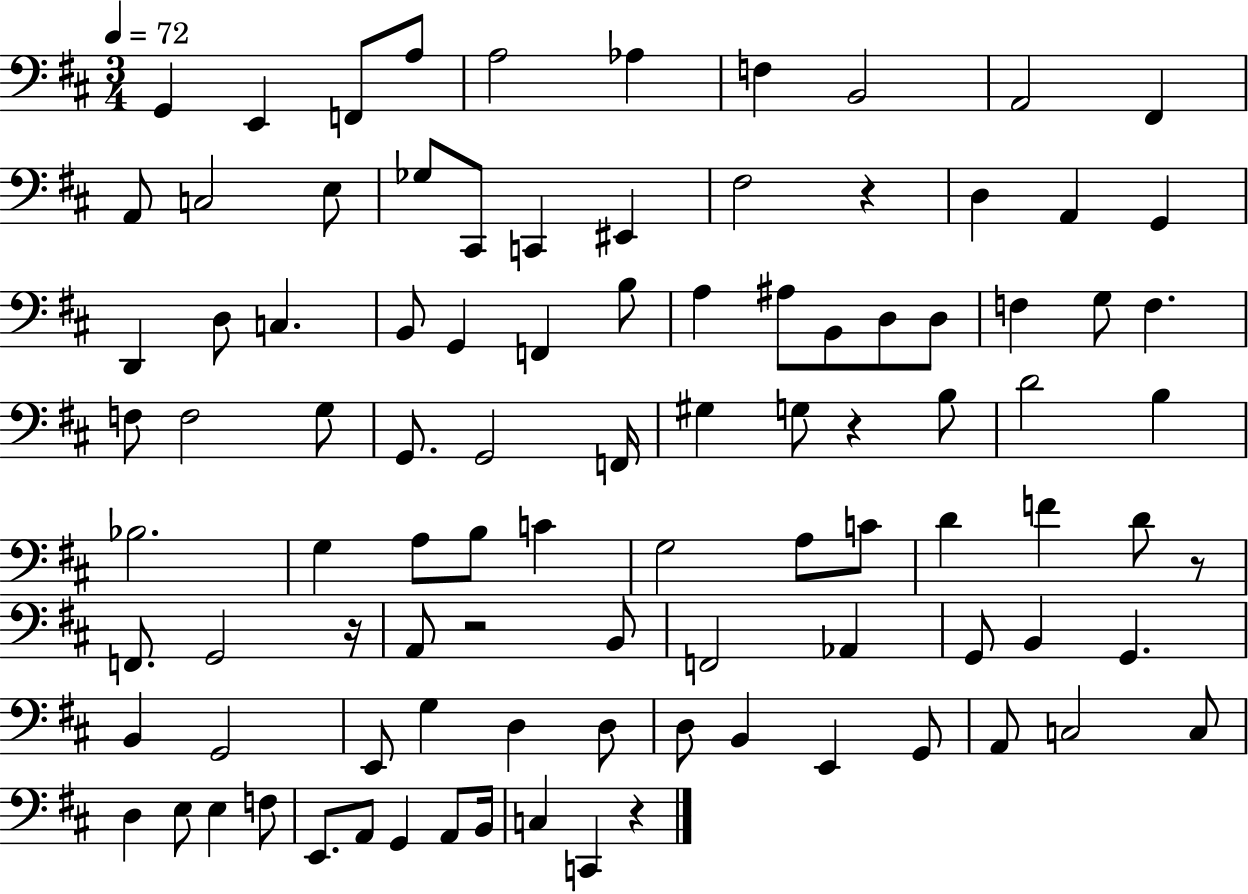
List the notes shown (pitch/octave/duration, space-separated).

G2/q E2/q F2/e A3/e A3/h Ab3/q F3/q B2/h A2/h F#2/q A2/e C3/h E3/e Gb3/e C#2/e C2/q E#2/q F#3/h R/q D3/q A2/q G2/q D2/q D3/e C3/q. B2/e G2/q F2/q B3/e A3/q A#3/e B2/e D3/e D3/e F3/q G3/e F3/q. F3/e F3/h G3/e G2/e. G2/h F2/s G#3/q G3/e R/q B3/e D4/h B3/q Bb3/h. G3/q A3/e B3/e C4/q G3/h A3/e C4/e D4/q F4/q D4/e R/e F2/e. G2/h R/s A2/e R/h B2/e F2/h Ab2/q G2/e B2/q G2/q. B2/q G2/h E2/e G3/q D3/q D3/e D3/e B2/q E2/q G2/e A2/e C3/h C3/e D3/q E3/e E3/q F3/e E2/e. A2/e G2/q A2/e B2/s C3/q C2/q R/q